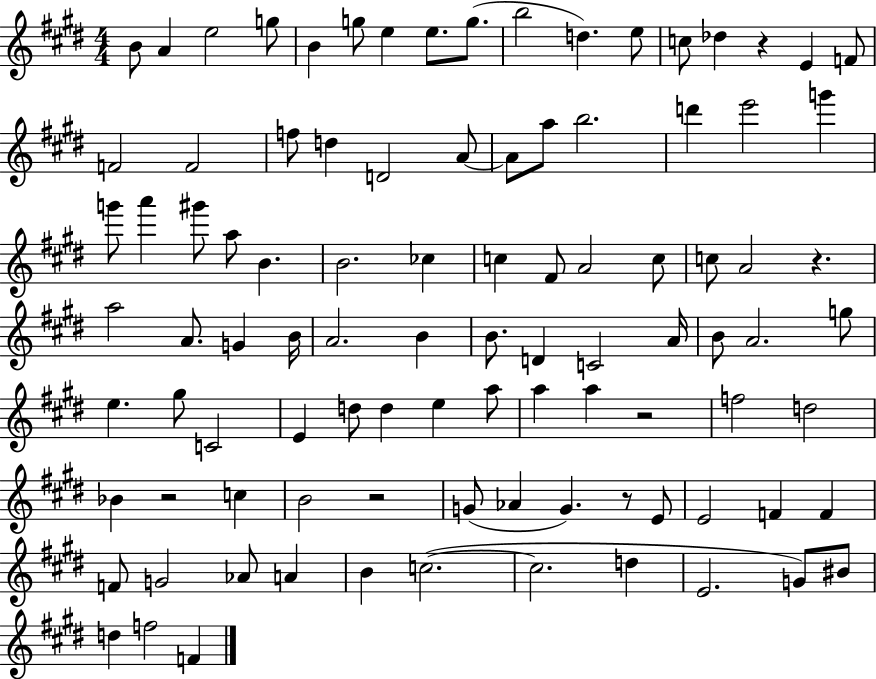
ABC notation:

X:1
T:
M:4/4
L:1/8
K:E
B A2 e4 =g | B2 =g e2 e3/2 (=g3/2 | b4 =d3) e | =c _d2 z2 E2 =F |
=F4 =F4 | =f =d2 =D4 A- | A a b6 | =d'2 e'4 =g'2 |
=g' a'2 ^g' a B3 | B6 _c2 | =c2 F A4 =c | =c A4 z3 |
a4 A3/2 =G2 B/2 | A6 B2 | B3/2 =D2 =C4 A/2 | B A6 =g |
e3 g =C4 | E2 =d =d2 e2 a | a2 a2 z4 | =f4 =d4 |
_B2 z4 =c2 | B4 z4 | (=G _A2 =G3) z E | E4 =F2 =F2 |
=F =G4 _A =A2 | B2 (=c6- | =c6 =d2 | E6 =G) ^B |
=d2 =f4 =F2 |]